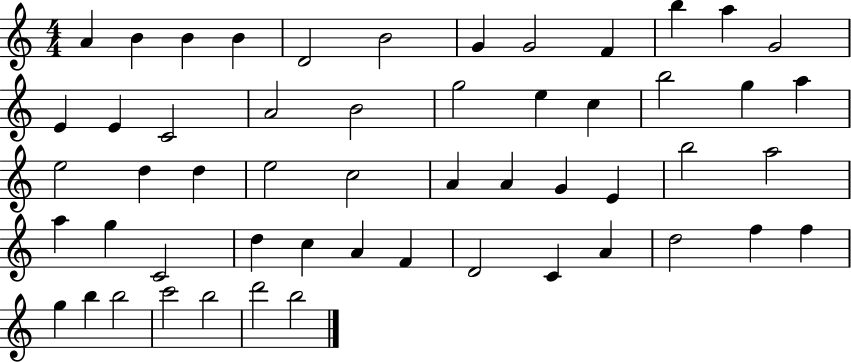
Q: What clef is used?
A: treble